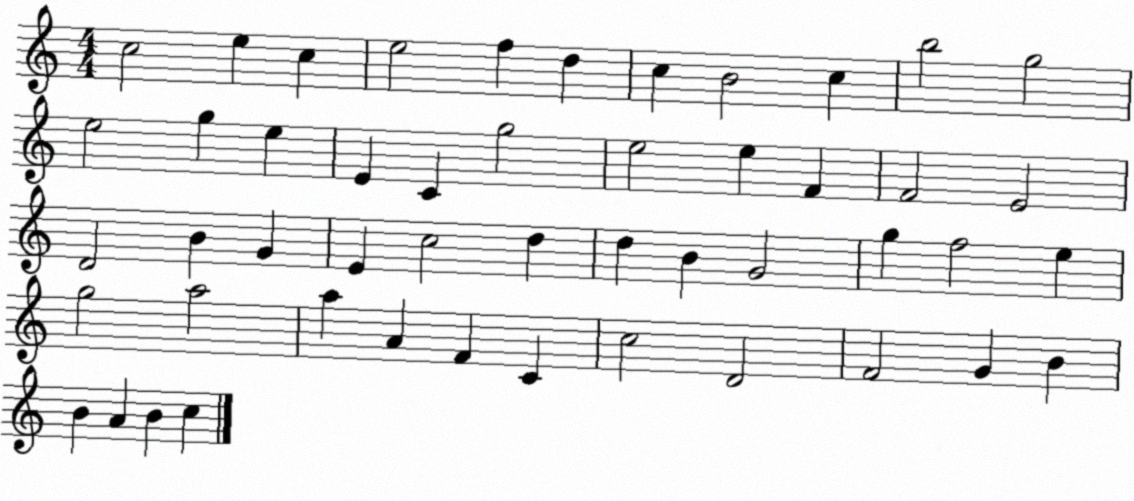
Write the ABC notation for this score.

X:1
T:
M:4/4
L:1/8
K:C
c4 e2 c2 | e4 f2 d2 | c2 B4 c2 | b4 g4 |
e4 g2 e2 | E2 C2 g4 | e4 e2 F2 | F4 E4 |
D4 B2 G2 | E2 c4 d2 | d2 B2 G4 | g2 f4 e2 |
g4 a4 | a2 A2 F2 C2 | c4 D4 | F4 G2 B2 |
B2 A2 B2 c2 |]